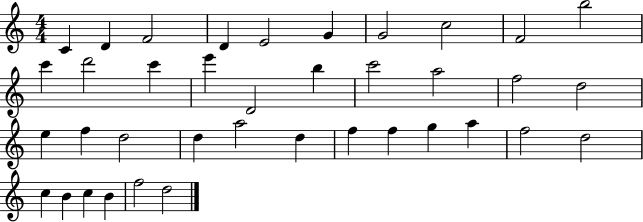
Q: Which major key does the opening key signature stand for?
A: C major